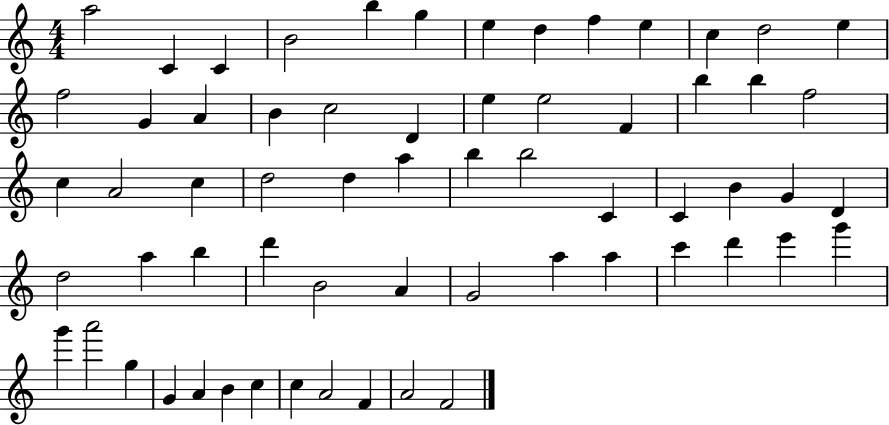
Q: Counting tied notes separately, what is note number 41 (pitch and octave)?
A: B5